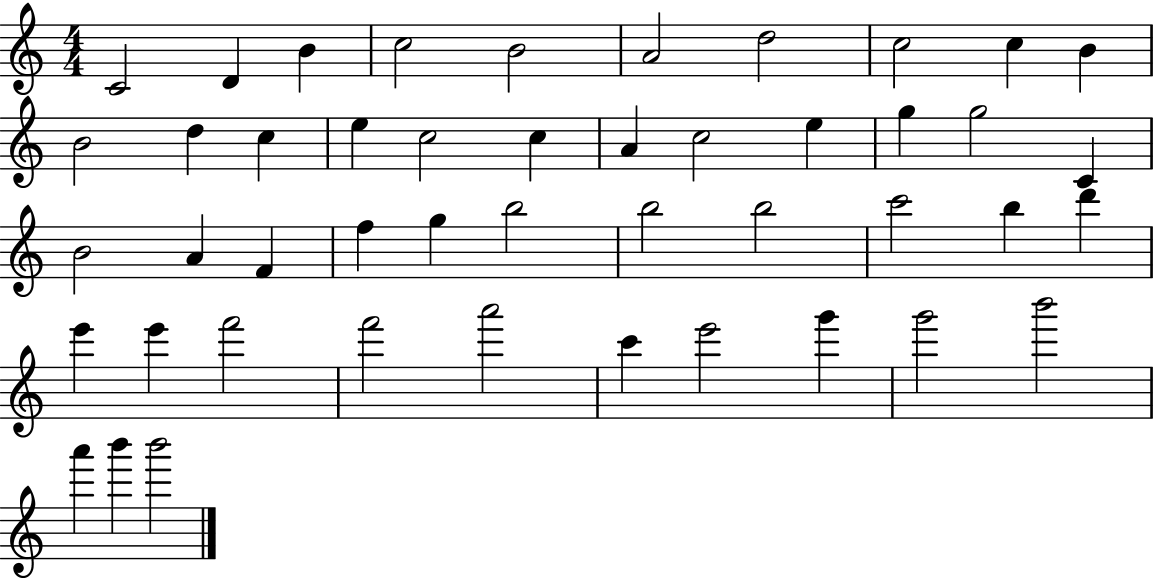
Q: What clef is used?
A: treble